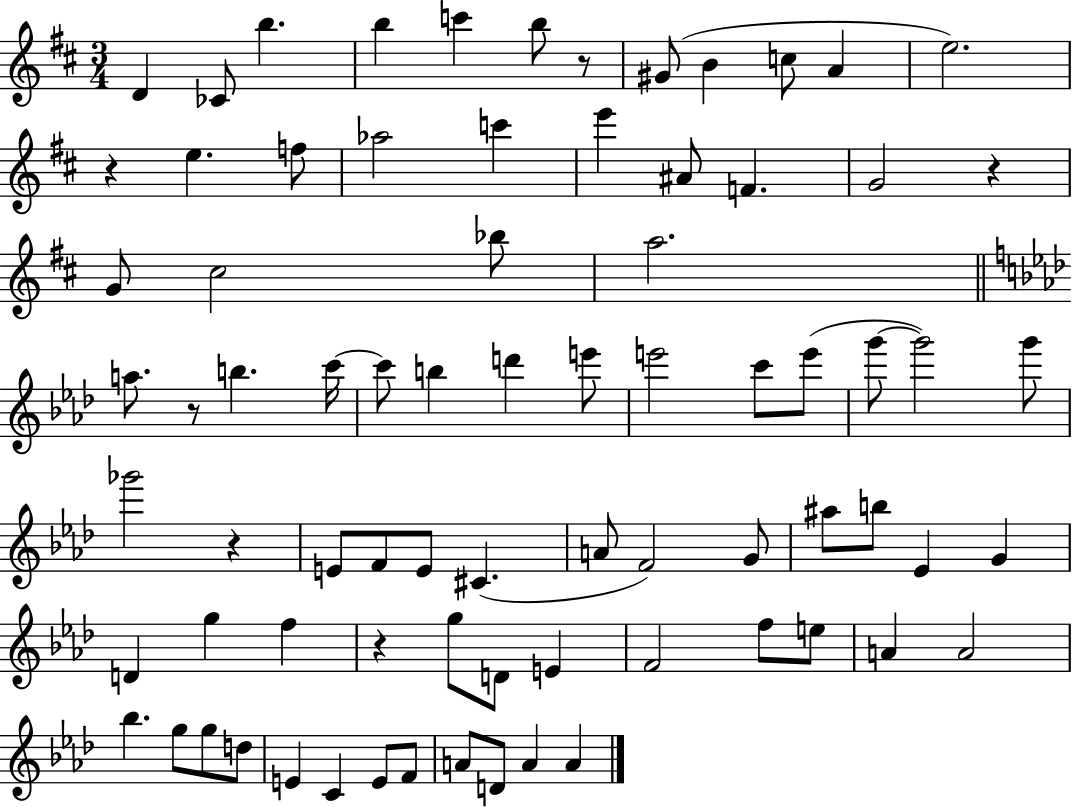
D4/q Cb4/e B5/q. B5/q C6/q B5/e R/e G#4/e B4/q C5/e A4/q E5/h. R/q E5/q. F5/e Ab5/h C6/q E6/q A#4/e F4/q. G4/h R/q G4/e C#5/h Bb5/e A5/h. A5/e. R/e B5/q. C6/s C6/e B5/q D6/q E6/e E6/h C6/e E6/e G6/e G6/h G6/e Gb6/h R/q E4/e F4/e E4/e C#4/q. A4/e F4/h G4/e A#5/e B5/e Eb4/q G4/q D4/q G5/q F5/q R/q G5/e D4/e E4/q F4/h F5/e E5/e A4/q A4/h Bb5/q. G5/e G5/e D5/e E4/q C4/q E4/e F4/e A4/e D4/e A4/q A4/q